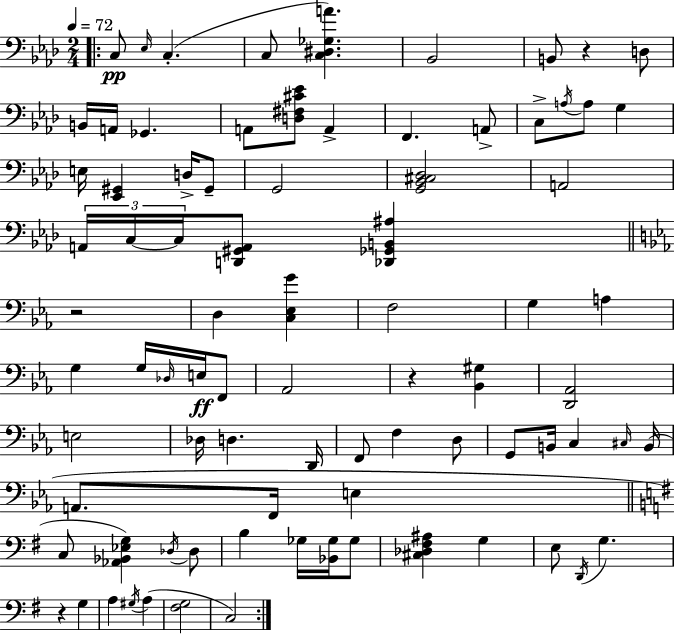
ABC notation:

X:1
T:
M:2/4
L:1/8
Q:1/4=72
K:Fm clef=bass
|: !pp!C, {E,/2} (.C,3 | C, [C,^D,_G,=A]3) | B,,4 | =B,, z2 =D, |
=B,,/2 =A,,/2 _G,,3 | =A,, [=D,^F,^CE] !accent!=A,,2 | F,,3 !accent!=A,, | !accent!C, {/=A,/2} =A, G,2 |
=E,/2 [_E,,^G,,]2 !accent!=D,/2 !tenuto!^G,, | G,,4 | [G,,B,,^C,D,]4 | =A,,4 |
(3=A,,/2 C,/2- C,/2 [=D,,^G,,=A,,] [_D,,_G,,=B,,^A,]2 ||
K:Eb clef=bass
z4 | D,2 [C,E,G]2 | F,4 | G,2 =A,2 |
G,2 G,/2 {_D,/2} !ff!=E,/2 F,, | A,,4 | z2 [B,,^G,]2 | [D,,A,,]4 |
=E,4 | _D,/2 =D,3 =D,,/2 | F,, F,2 D, | G,, =B,,/2 C,2 {^C,/2} (=B,,/2 |
=A,,3/2 F,,/2 =E,2 ||
K:G clef=bass
C, [_A,,_B,,_E,G,]2) {/_D,/2} _D, | B,2 _G,/2 [_B,,_G,]/2 _G, | [^C,_D,F,^A,]2 G,2 | E, {/D,,/2} G,3 |
z2 G,2 | A,2 {/^G,/2} (A,2 | [F,G,]4 | C,4) :|